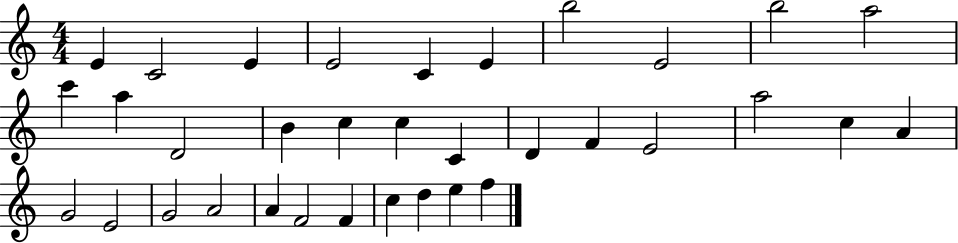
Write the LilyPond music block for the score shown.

{
  \clef treble
  \numericTimeSignature
  \time 4/4
  \key c \major
  e'4 c'2 e'4 | e'2 c'4 e'4 | b''2 e'2 | b''2 a''2 | \break c'''4 a''4 d'2 | b'4 c''4 c''4 c'4 | d'4 f'4 e'2 | a''2 c''4 a'4 | \break g'2 e'2 | g'2 a'2 | a'4 f'2 f'4 | c''4 d''4 e''4 f''4 | \break \bar "|."
}